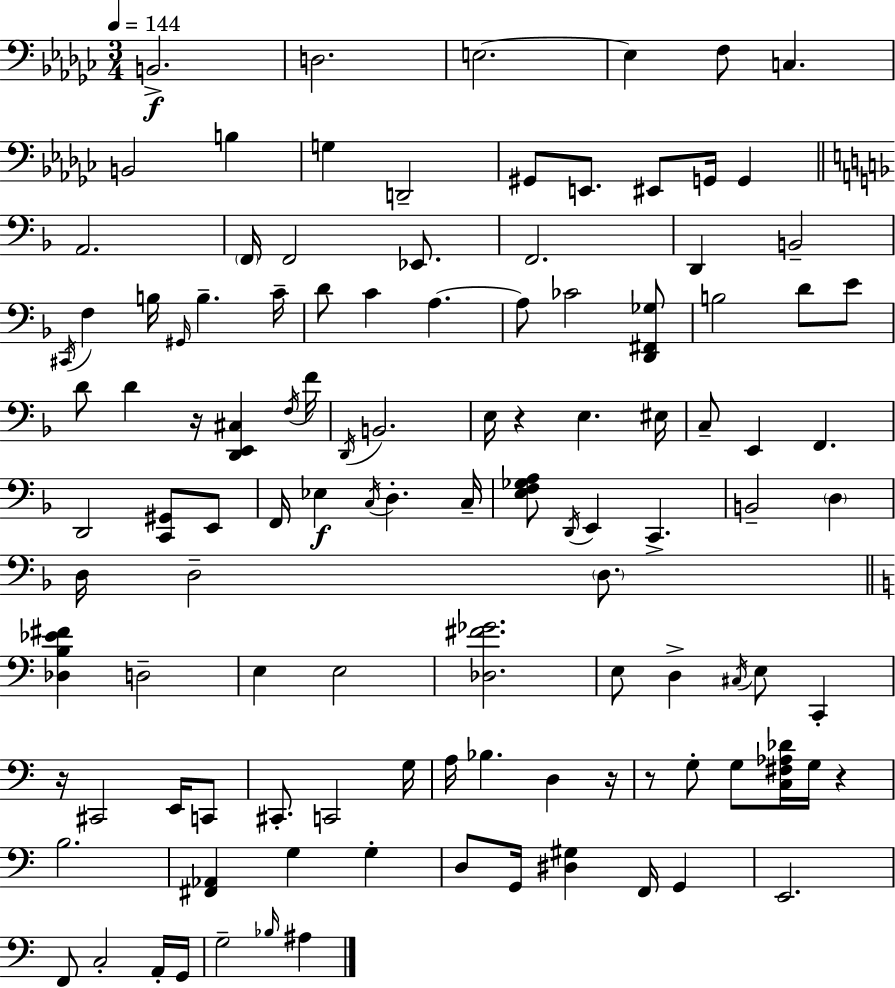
{
  \clef bass
  \numericTimeSignature
  \time 3/4
  \key ees \minor
  \tempo 4 = 144
  b,2.->\f | d2. | e2.~ | e4 f8 c4. | \break b,2 b4 | g4 d,2-- | gis,8 e,8. eis,8 g,16 g,4 | \bar "||" \break \key d \minor a,2. | \parenthesize f,16 f,2 ees,8. | f,2. | d,4 b,2-- | \break \acciaccatura { cis,16 } f4 b16 \grace { gis,16 } b4.-- c'16-- | d'8 c'4 a4.~ | a8 ces'2 <d, fis, ges>8 | b2 d'8 e'8 | \break d'8 d'4 r16 <d, e, cis>4 \acciaccatura { f16 } f'16 | \acciaccatura { d,16 } b,2. | e16 r4 e4. eis16 | c8-- e,4 f,4. | \break d,2 <c, gis,>8 e,8 | f,16 ees4\f \acciaccatura { c16 } d4.-. c16-- | <e f ges a>8 \acciaccatura { d,16 } e,4 c,4.-> | b,2-- \parenthesize d4 | \break d16 d2-- \parenthesize d8. | \bar "||" \break \key c \major <des b ees' fis'>4 d2-- | e4 e2 | <des fis' ges'>2. | e8 d4-> \acciaccatura { cis16 } e8 c,4-. | \break r16 cis,2 e,16 c,8 | cis,8.-. c,2 g16 | a16 bes4. d4 r16 | r8 g8-. g8 <c fis aes des'>16 g16 r4 | \break b2. | <fis, aes,>4 g4 g4-. | d8 g,16 <dis gis>4 f,16 g,4 | e,2. | \break f,8 c2-. a,16-. g,16 | g2-- \grace { bes16 } ais4 | \bar "|."
}